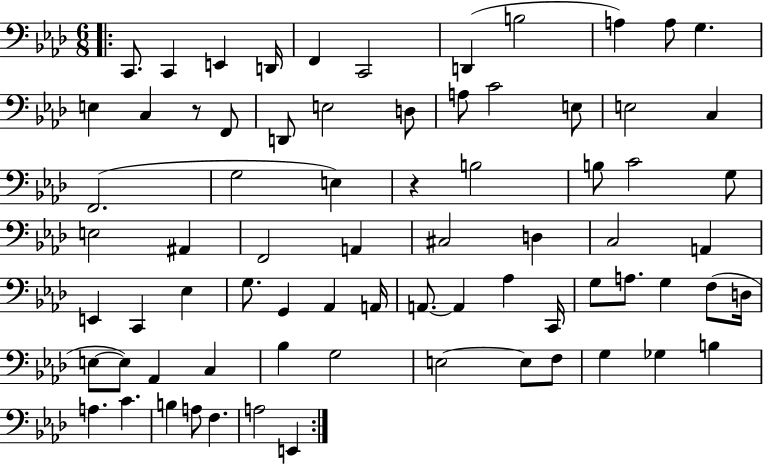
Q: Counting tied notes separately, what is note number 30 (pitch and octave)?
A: E3